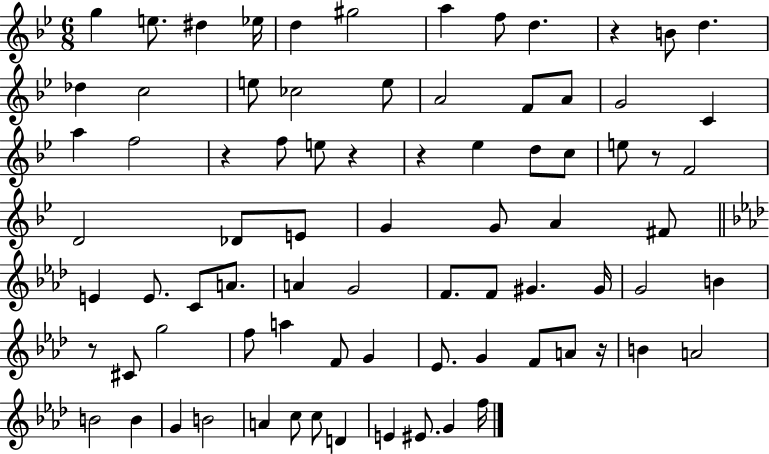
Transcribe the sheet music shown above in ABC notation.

X:1
T:
M:6/8
L:1/8
K:Bb
g2 =e3/2 ^d2 _e/2 | d2 ^g4 | a2 f d3 | z2 =B d3 |
_d2 c4 | =e _c4 =e | A4 F A | G4 C2 |
a2 f4 | z2 f =e z2 | z2 e2 d c | =e z F4 |
D4 _D =E | G2 G A2 ^F ||
K:Ab
=E2 =E3/2 C =A3/2 | =A2 G4 | F3/2 F ^G3 ^G/2 | G4 =B2 |
z ^C g4 | f =a2 F G2 | E3/2 G2 F =A z/2 | =B2 =A4 |
=B4 =B2 | G2 =B4 | =A2 c c =D2 | =E2 ^E3/2 G2 f/2 |]